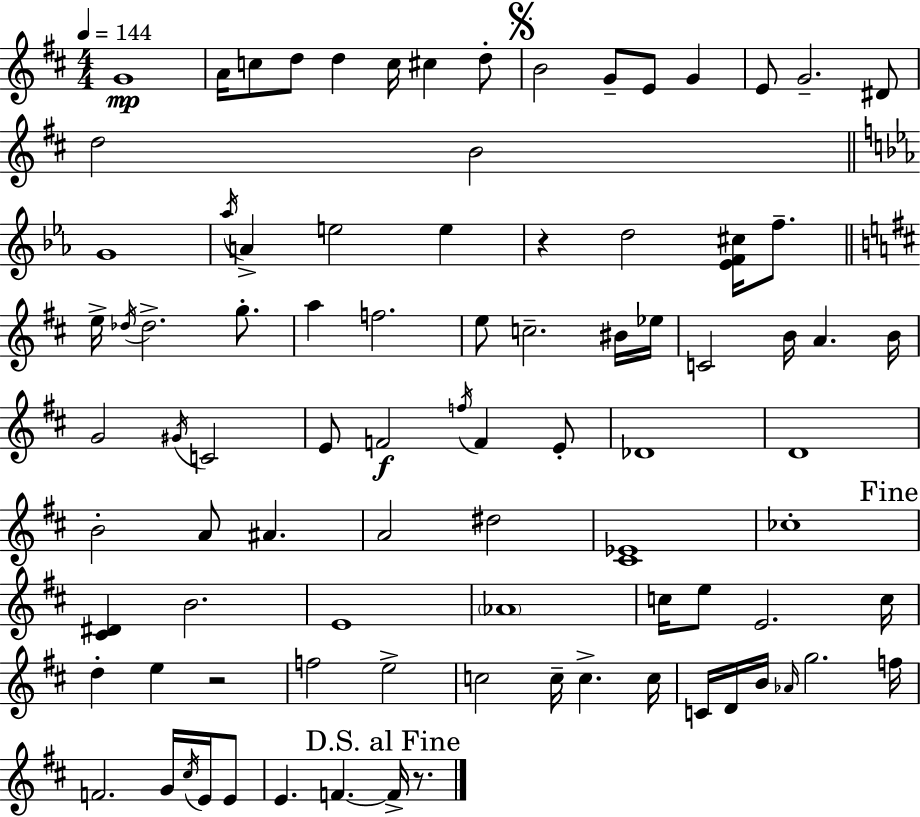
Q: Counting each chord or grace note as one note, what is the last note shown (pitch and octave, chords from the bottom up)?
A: F4